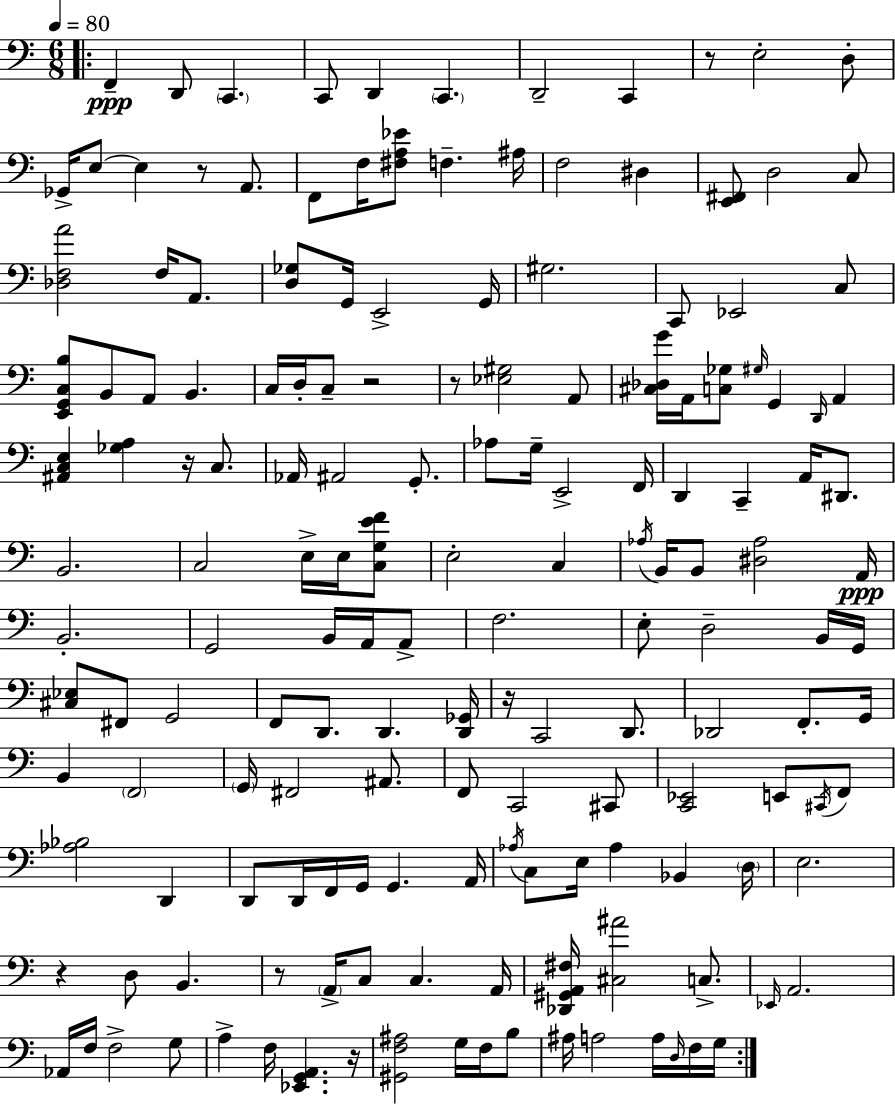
{
  \clef bass
  \numericTimeSignature
  \time 6/8
  \key a \minor
  \tempo 4 = 80
  \repeat volta 2 { \bar ".|:" f,4--\ppp d,8 \parenthesize c,4. | c,8 d,4 \parenthesize c,4. | d,2-- c,4 | r8 e2-. d8-. | \break ges,16-> e8~ e4 r8 a,8. | f,8 f16 <fis a ees'>8 f4.-- ais16 | f2 dis4 | <e, fis,>8 d2 c8 | \break <des f a'>2 f16 a,8. | <d ges>8 g,16 e,2-> g,16 | gis2. | c,8 ees,2 c8 | \break <e, g, c b>8 b,8 a,8 b,4. | c16 d16-. c8-- r2 | r8 <ees gis>2 a,8 | <cis des g'>16 a,16 <c ges>8 \grace { gis16 } g,4 \grace { d,16 } a,4 | \break <ais, c e>4 <ges a>4 r16 c8. | aes,16 ais,2 g,8.-. | aes8 g16-- e,2-> f,16 | d,4 c,4-- a,16 dis,8. | \break b,2. | c2 e16-> e16 <c g e' f'>8 | e2-. c4 | \acciaccatura { aes16 } b,16 b,8 <dis aes>2 a,16\ppp | \break b,2.-. | g,2 b,16 a,16 a,8-> | f2. | e8-. d2-- b,16 g,16 | \break <cis ees>8 fis,8 g,2 | f,8 d,8. d,4. <d, ges,>16 | r16 c,2 d,8. | des,2 f,8.-. g,16 | \break b,4 \parenthesize f,2 | \parenthesize g,16 fis,2 ais,8. | f,8 c,2 cis,8 | <c, ees,>2 e,8 \acciaccatura { cis,16 } f,8 | \break <aes bes>2 d,4 | d,8 d,16 f,16 g,16 g,4. a,16 | \acciaccatura { aes16 } c8 e16 aes4 bes,4 \parenthesize d16 | e2. | \break r4 d8 b,4. | r8 \parenthesize a,16-> c8 c4. a,16 | <des, gis, a, fis>16 <cis ais'>2 c8.-> | \grace { ees,16 } a,2. | \break aes,16 f16 f2-> g8 | a4-> f16 <ees, g, a,>4. r16 | <gis, f ais>2 g16 f16 b8 | ais16 a2 a16 \grace { d16 } f16 g16 | \break }
}